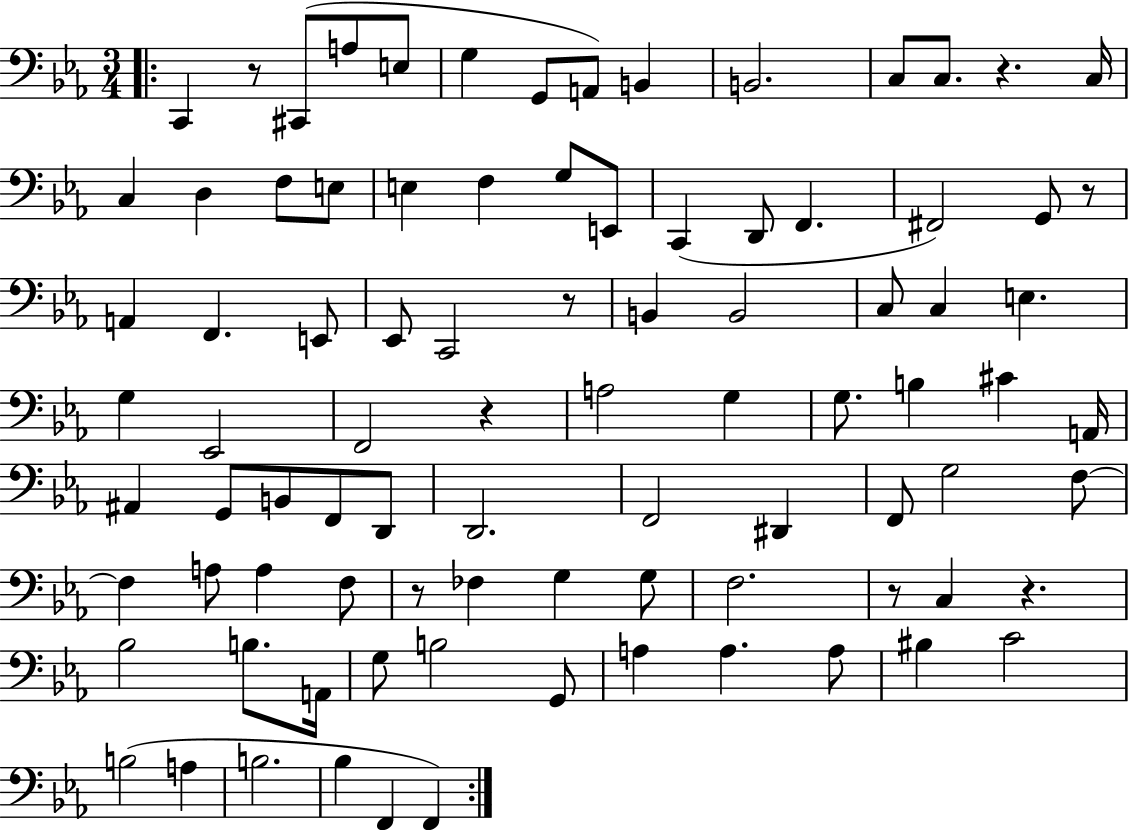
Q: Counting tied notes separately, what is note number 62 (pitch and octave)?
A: G3